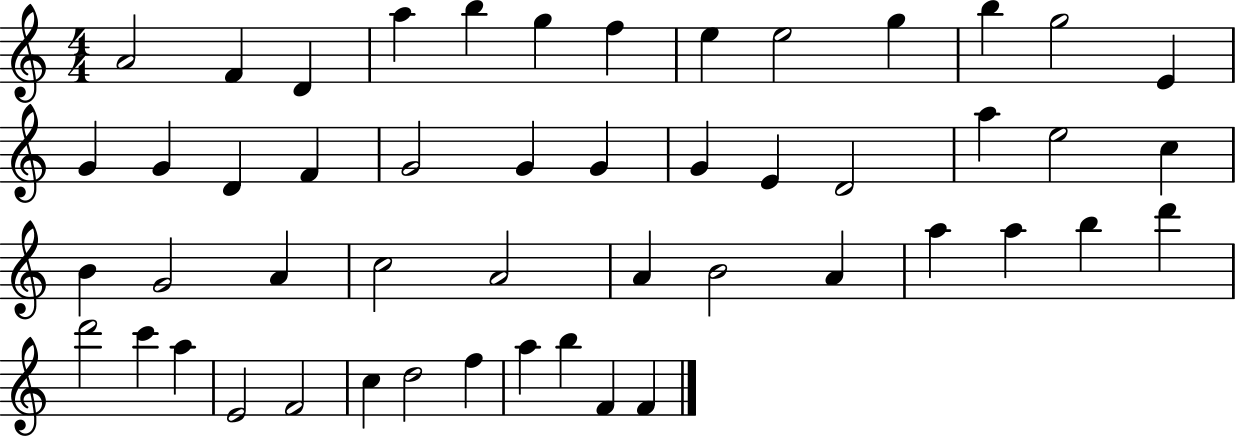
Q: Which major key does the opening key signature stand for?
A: C major